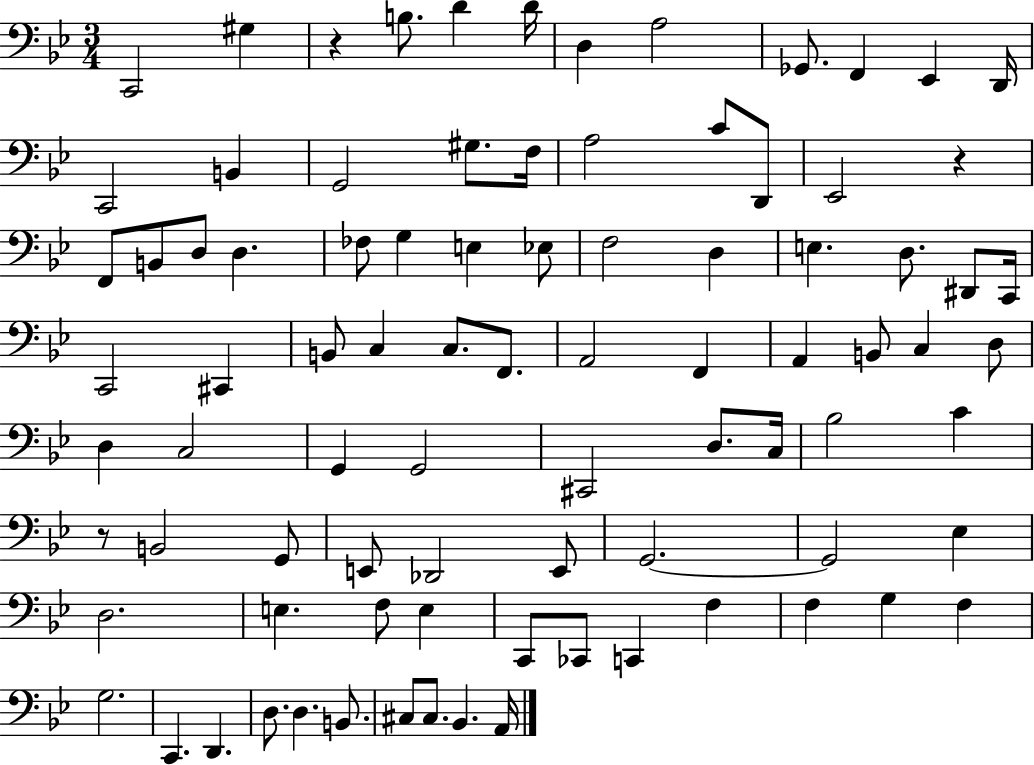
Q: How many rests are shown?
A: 3